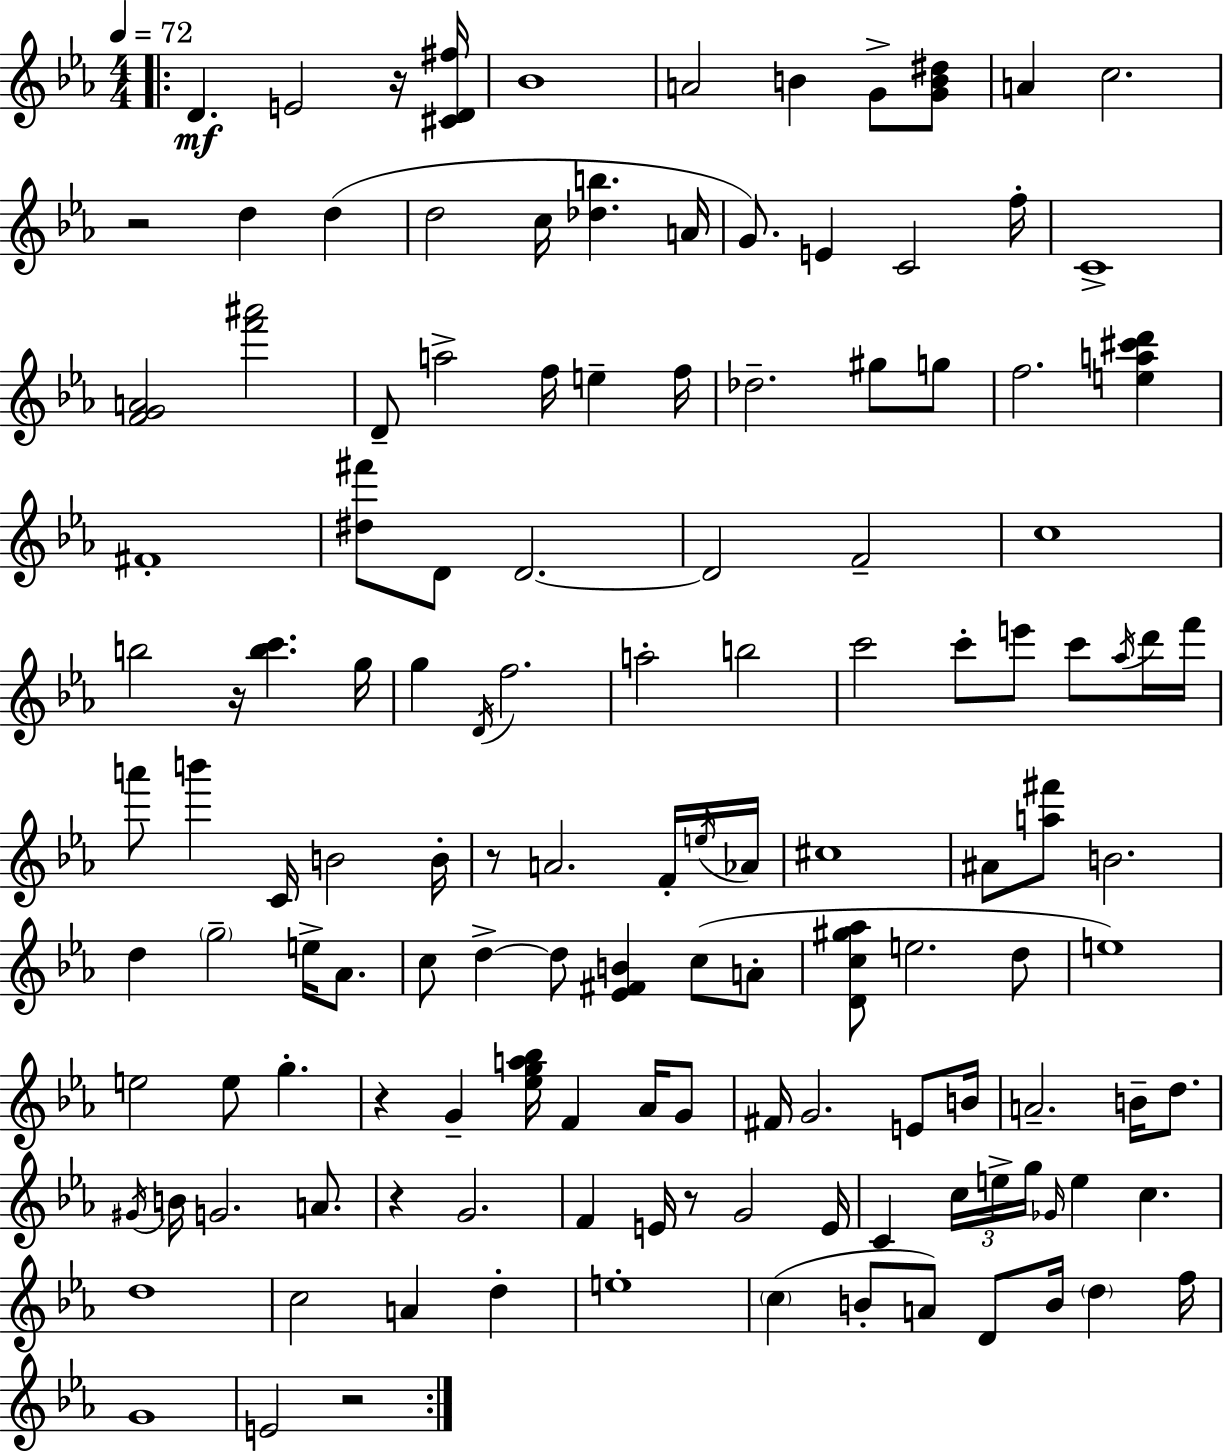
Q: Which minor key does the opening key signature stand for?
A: C minor